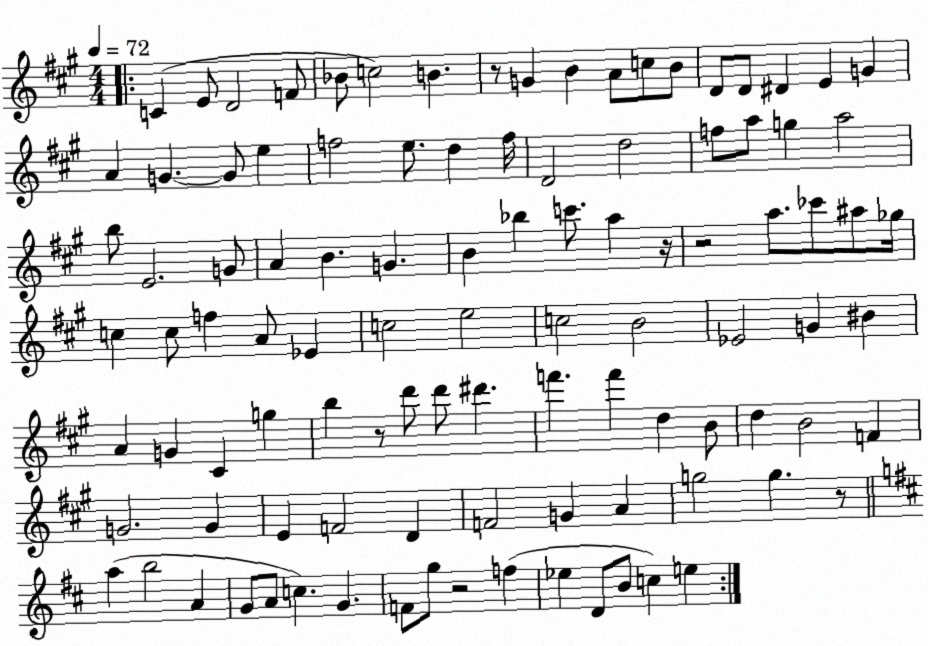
X:1
T:
M:4/4
L:1/8
Q:1/4=72
K:A
|: (=C2 E D4 =F | _B =c4) =B3 | z =G2 B2 A =c B | D D ^D2 E2 =G2 |
A2 =G3- =G e2 | =f4 e3/2 d2 =f/2 | D4 d4 | =f a =g2 a4 |
b E6 =G | A2 B3 =G3 | B2 _b2 =c'3/2 a2 z/2 | z4 a3/2 _c' ^a _g/2 |
=c2 =c =f2 A _E2 | =c4 e4 | =c4 B4 | _E4 =G2 ^B2 |
A2 =G2 C2 =g2 | b2 z d' d' ^d'3 | =f'3 =f'2 d2 B | d2 B4 =F2 |
=G6 =G2 | E2 =F4 D2 | =F4 =G2 A2 | =g4 =g3 z ||
K:D
(a2 b4 A2 | G A =c3) G3 | =F g z4 (=f2 | _e2 D B =c2) =e2 :|